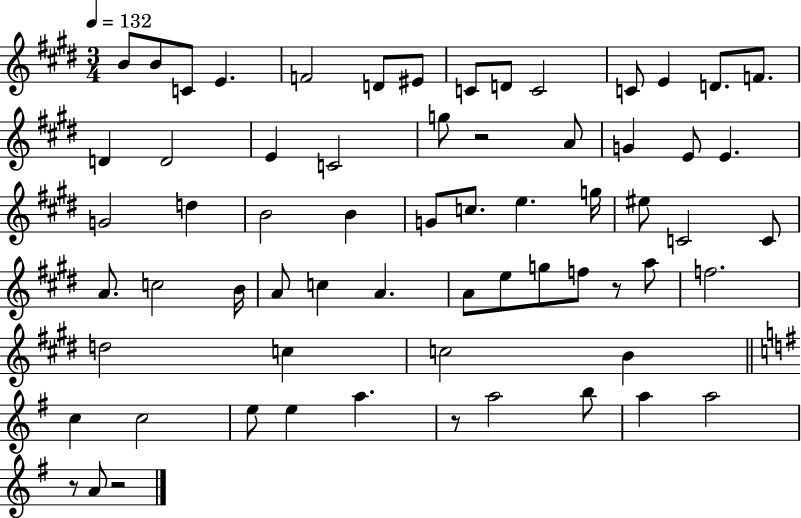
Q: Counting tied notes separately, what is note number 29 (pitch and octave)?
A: C5